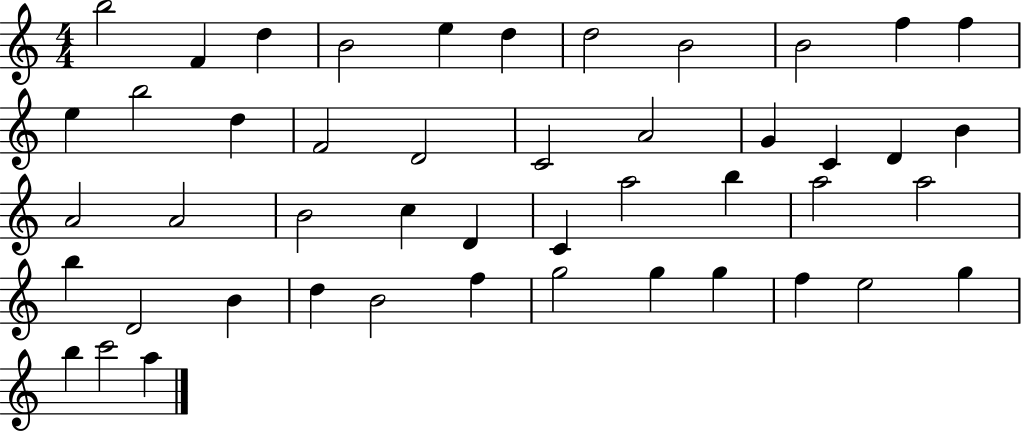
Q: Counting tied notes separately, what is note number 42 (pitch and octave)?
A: F5